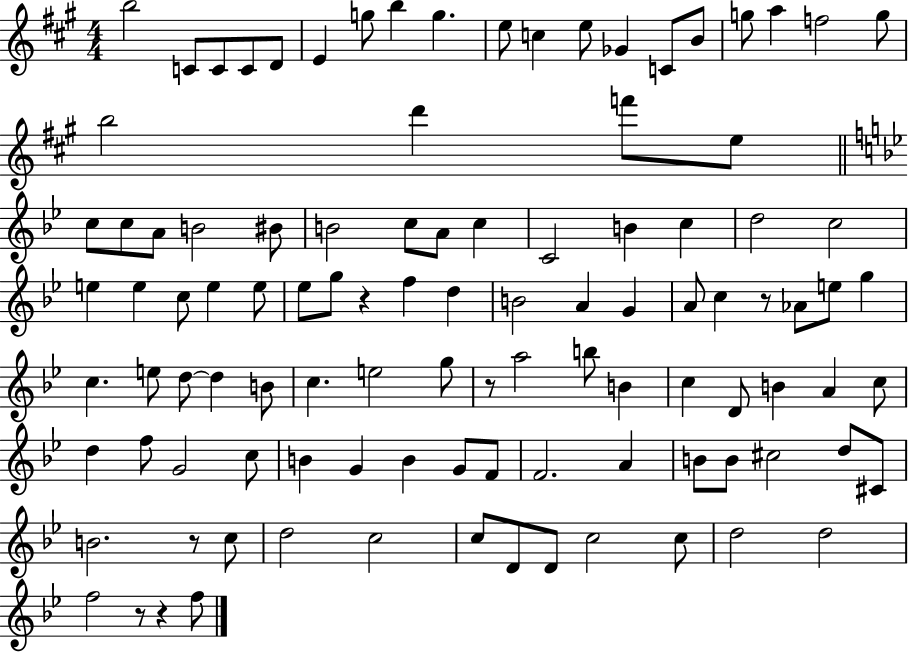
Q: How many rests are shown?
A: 6